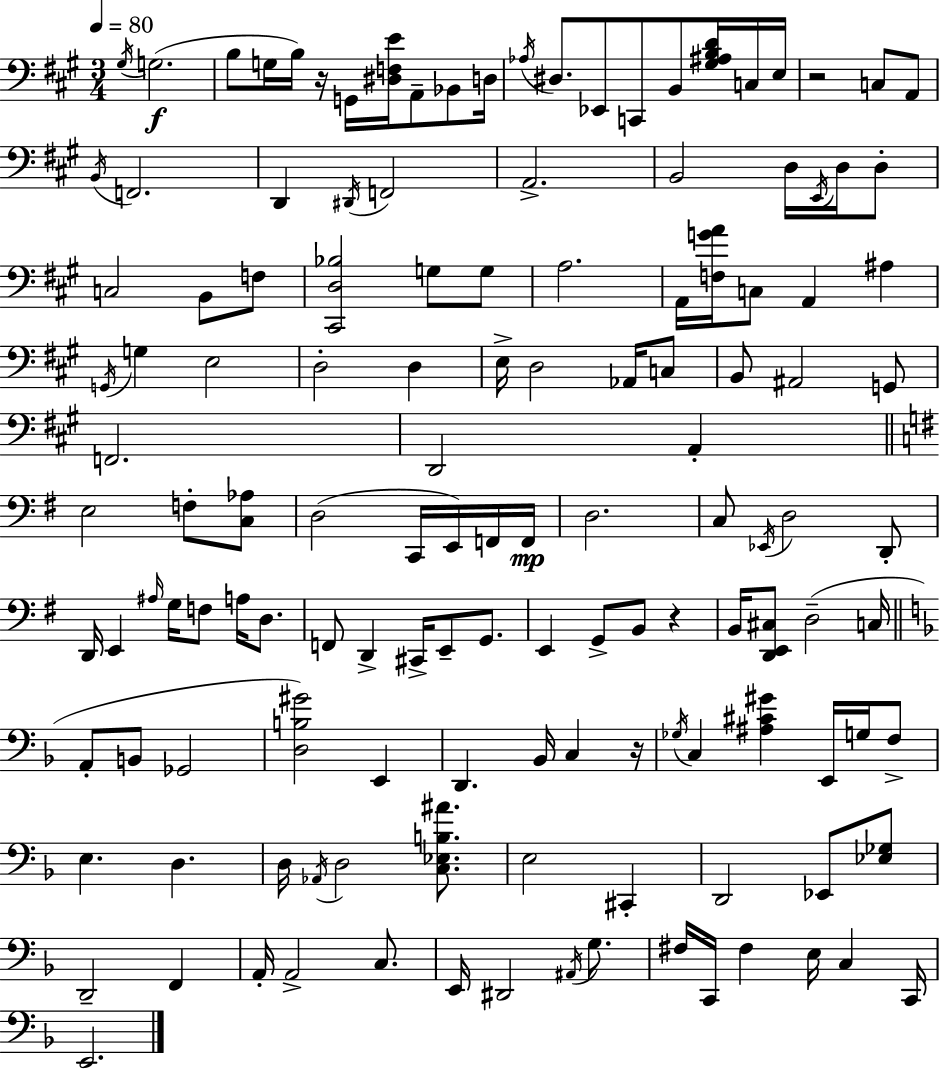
{
  \clef bass
  \numericTimeSignature
  \time 3/4
  \key a \major
  \tempo 4 = 80
  \acciaccatura { gis16 }(\f g2. | b8 g16 b16) r16 g,16 <dis f e'>16 a,8-- bes,8 d16 | \acciaccatura { aes16 } dis8. ees,8 c,8 b,8 <gis ais b d'>16 c16 e16 | r2 c8 a,8 | \break \acciaccatura { b,16 } f,2. | d,4 \acciaccatura { dis,16 } f,2 | a,2.-> | b,2 d16 \acciaccatura { e,16 } d16 d8-. | \break c2 b,8 f8 | <cis, d bes>2 g8 g8 | a2. | a,16 <f g' a'>16 c8 a,4 ais4 | \break \acciaccatura { g,16 } g4 e2 | d2-. d4 | e16-> d2 aes,16 c8 | b,8 ais,2 g,8 | \break f,2. | d,2 a,4-. | \bar "||" \break \key e \minor e2 f8-. <c aes>8 | d2( c,16 e,16) f,16 f,16\mp | d2. | c8 \acciaccatura { ees,16 } d2 d,8-. | \break d,16 e,4 \grace { ais16 } g16 f8 a16 d8. | f,8 d,4-> cis,16-> e,8-- g,8. | e,4 g,8-> b,8 r4 | b,16 <d, e, cis>8 d2--( c16 | \break \bar "||" \break \key f \major a,8-. b,8 ges,2 | <d b gis'>2) e,4 | d,4. bes,16 c4 r16 | \acciaccatura { ges16 } c4 <ais cis' gis'>4 e,16 g16 f8-> | \break e4. d4. | d16 \acciaccatura { aes,16 } d2 <c ees b ais'>8. | e2 cis,4-. | d,2 ees,8 <ees ges>8 | \break d,2-- f,4 | a,16-. a,2-> c8. | e,16 dis,2 \acciaccatura { ais,16 } g8. | fis16 c,16 fis4 e16 c4 c,16 | \break e,2. | \bar "|."
}